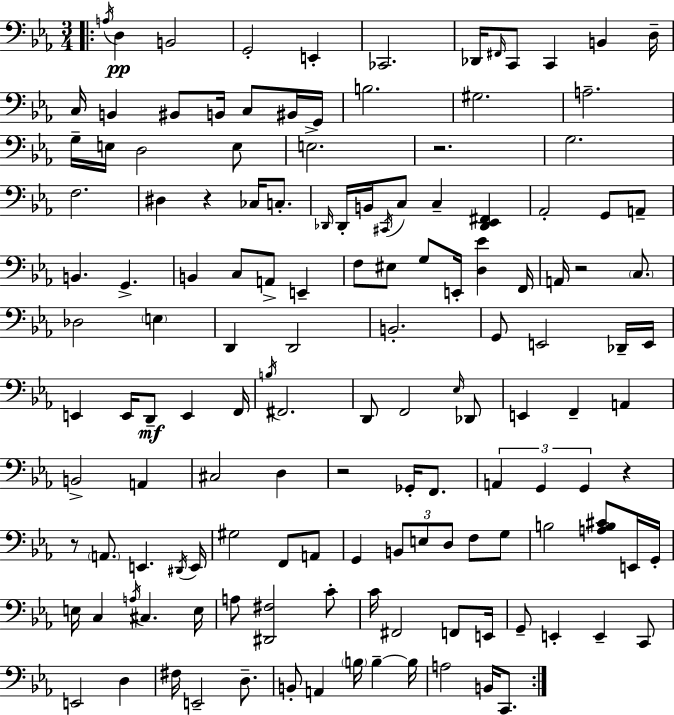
X:1
T:
M:3/4
L:1/8
K:Eb clef=bass
|: {/=A,/2} !pp!D,2 =B,,4 | .G,,4 .=E,,2 | _C,,6 | _D,,/2 {^F,,/2} C,, C,,2 =B,,2 !tenuto!=D,/2 |
C,/2 =B,,2 ^B,, =B,,/2 C, ^B,,/2 G,,/2 | =B,6 | ^G,6 | !tenuto!=A,6 |
!tenuto!G,/2 =E,/2 D,4 =E, | !accent!=E,6 | z6 | G,6 |
F,6 | ^D,2 z2 _C,/2 .=C,3/2 | {_D,,/2} ._D,,/2 =B,,/2 {/^C,,/2} =C, !tenuto!=C,2 [_D,,E,,^F,,]2 | .A,,4 G,, !tenuto!=A,, |
=B,,3 !accent!G,,3 | =B,,2 C, !accent!=A,, !tenuto!=E,,2 | F, ^E, G, .=E,,/2 [D,_E]2 F,,/2 | =A,,/2 z4 C,3/2 |
_D,4 =E,2 | D,,2 D,,4 | .=B,,6 | G,, =E,,4 !tenuto!_D,,/2 =E,,/2 |
=E,,2 =E,,/2 !mf!!tenuto!D,, =E,,2 F,,/2 | {/=B,/2} ^F,,6 | D,, F,,4 {E,/2} _D,, | =E,,2 !tenuto!F,,2 =A,,2 |
!accent!=B,,4 =A,,2 | ^C,4 D,2 | z4 ._G,,/2 F,,3/2 | (3=A,,2 G,,2 G,,2 z2 |
z =A,,3/2 =E,,3 {/^D,,/2} =E,,/2 | ^G,4 F,, =A,, | G,,2 (3=B,, =E, D, F, G, | =B,4 [=A,=B,^C] =E,,/2 .G,,/2 |
=E,/2 C,2 {/=A,/2} ^C,3 =E,/2 | =A, [^D,,^F,]4 .C | C/2 ^F,,4 =F,, =E,,/2 | !tenuto!G,, .=E,,2 !tenuto!=E,,2 C,, |
=E,,4 D,2 | ^F,/2 !tenuto!=E,,4 !tenuto!D,3/2 | .=B,, =A,,2 =B,/2 !tenuto!=B,2- =B,/2 | =A,4 =B,,/2 C,,3/2 :|